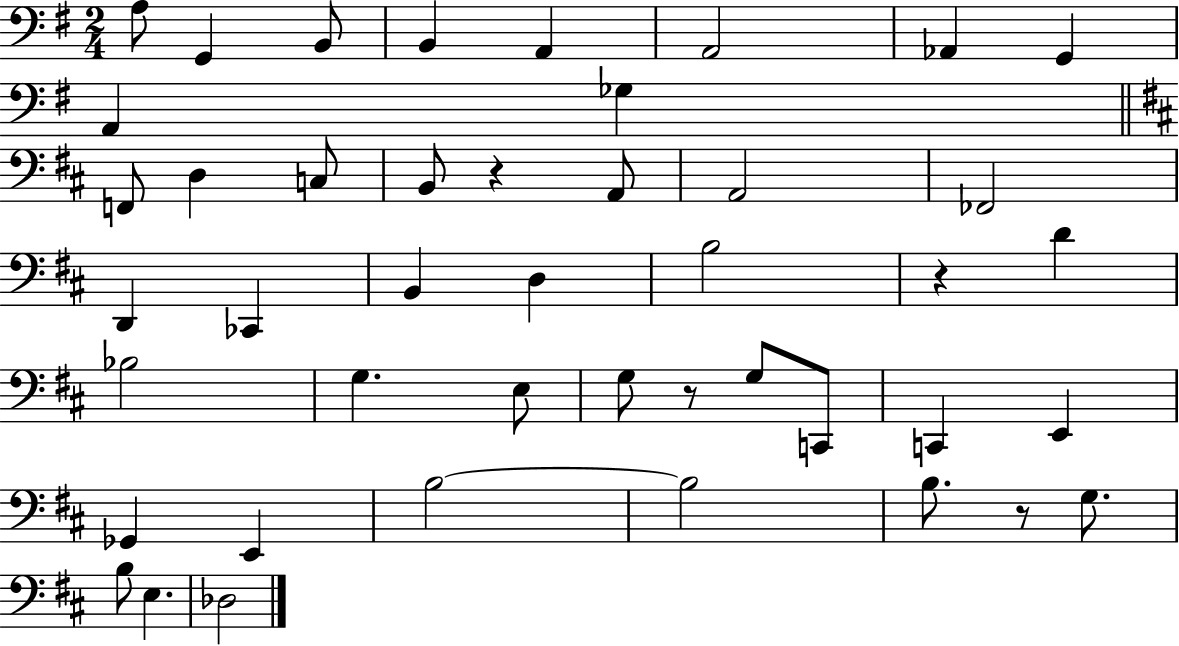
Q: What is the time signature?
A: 2/4